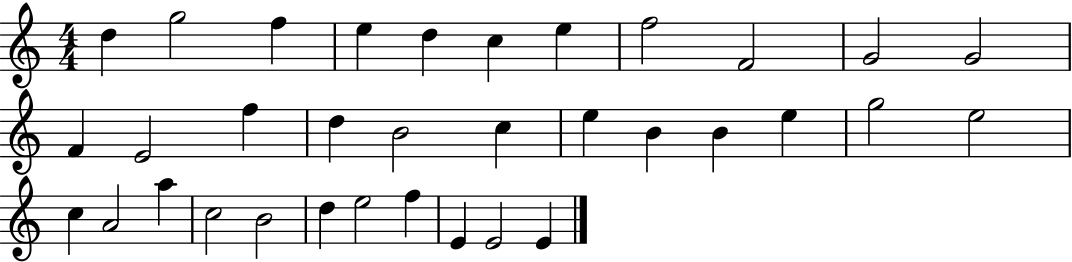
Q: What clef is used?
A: treble